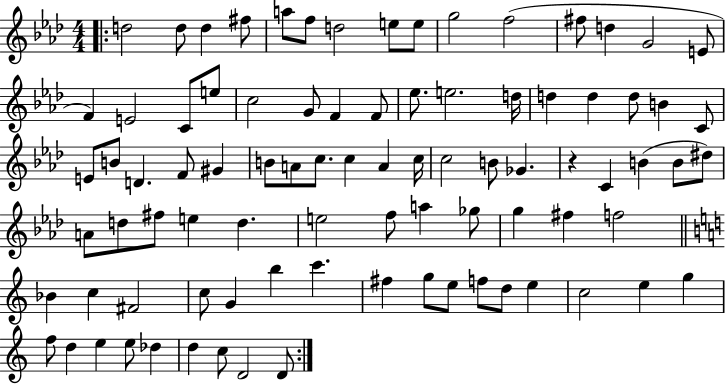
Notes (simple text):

D5/h D5/e D5/q F#5/e A5/e F5/e D5/h E5/e E5/e G5/h F5/h F#5/e D5/q G4/h E4/e F4/q E4/h C4/e E5/e C5/h G4/e F4/q F4/e Eb5/e. E5/h. D5/s D5/q D5/q D5/e B4/q C4/e E4/e B4/e D4/q. F4/e G#4/q B4/e A4/e C5/e. C5/q A4/q C5/s C5/h B4/e Gb4/q. R/q C4/q B4/q B4/e D#5/e A4/e D5/e F#5/e E5/q D5/q. E5/h F5/e A5/q Gb5/e G5/q F#5/q F5/h Bb4/q C5/q F#4/h C5/e G4/q B5/q C6/q. F#5/q G5/e E5/e F5/e D5/e E5/q C5/h E5/q G5/q F5/e D5/q E5/q E5/e Db5/q D5/q C5/e D4/h D4/e